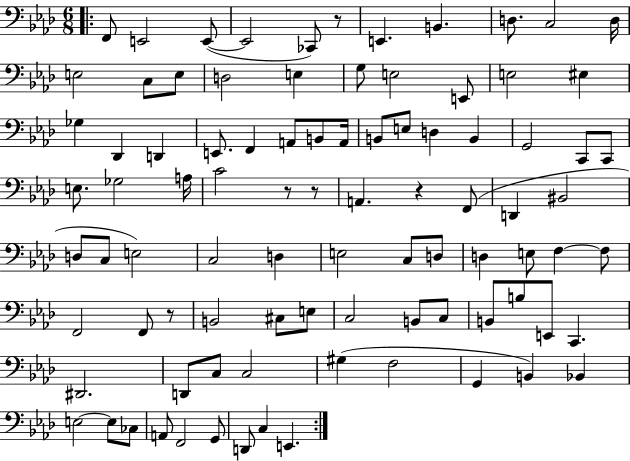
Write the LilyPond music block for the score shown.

{
  \clef bass
  \numericTimeSignature
  \time 6/8
  \key aes \major
  \repeat volta 2 { \bar ".|:" f,8 e,2 e,8~( | e,2 ces,8) r8 | e,4. b,4. | d8. c2 d16 | \break e2 c8 e8 | d2 e4 | g8 e2 e,8 | e2 eis4 | \break ges4 des,4 d,4 | e,8. f,4 a,8 b,8 a,16 | b,8 e8 d4 b,4 | g,2 c,8 c,8 | \break e8. ges2 a16 | c'2 r8 r8 | a,4. r4 f,8( | d,4 bis,2 | \break d8 c8 e2) | c2 d4 | e2 c8 d8 | d4 e8 f4~ f8 | \break f,2 f,8 r8 | b,2 cis8 e8 | c2 b,8 c8 | b,8 b8 e,8 c,4. | \break dis,2. | d,8 c8 c2 | gis4( f2 | g,4 b,4) bes,4 | \break e2~ e8 ces8 | a,8 f,2 g,8 | d,8 c4 e,4. | }
}